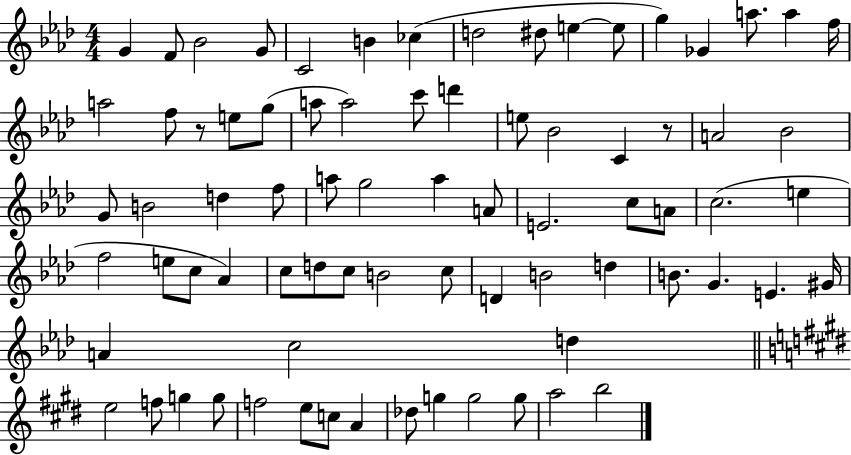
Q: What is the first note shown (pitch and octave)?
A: G4